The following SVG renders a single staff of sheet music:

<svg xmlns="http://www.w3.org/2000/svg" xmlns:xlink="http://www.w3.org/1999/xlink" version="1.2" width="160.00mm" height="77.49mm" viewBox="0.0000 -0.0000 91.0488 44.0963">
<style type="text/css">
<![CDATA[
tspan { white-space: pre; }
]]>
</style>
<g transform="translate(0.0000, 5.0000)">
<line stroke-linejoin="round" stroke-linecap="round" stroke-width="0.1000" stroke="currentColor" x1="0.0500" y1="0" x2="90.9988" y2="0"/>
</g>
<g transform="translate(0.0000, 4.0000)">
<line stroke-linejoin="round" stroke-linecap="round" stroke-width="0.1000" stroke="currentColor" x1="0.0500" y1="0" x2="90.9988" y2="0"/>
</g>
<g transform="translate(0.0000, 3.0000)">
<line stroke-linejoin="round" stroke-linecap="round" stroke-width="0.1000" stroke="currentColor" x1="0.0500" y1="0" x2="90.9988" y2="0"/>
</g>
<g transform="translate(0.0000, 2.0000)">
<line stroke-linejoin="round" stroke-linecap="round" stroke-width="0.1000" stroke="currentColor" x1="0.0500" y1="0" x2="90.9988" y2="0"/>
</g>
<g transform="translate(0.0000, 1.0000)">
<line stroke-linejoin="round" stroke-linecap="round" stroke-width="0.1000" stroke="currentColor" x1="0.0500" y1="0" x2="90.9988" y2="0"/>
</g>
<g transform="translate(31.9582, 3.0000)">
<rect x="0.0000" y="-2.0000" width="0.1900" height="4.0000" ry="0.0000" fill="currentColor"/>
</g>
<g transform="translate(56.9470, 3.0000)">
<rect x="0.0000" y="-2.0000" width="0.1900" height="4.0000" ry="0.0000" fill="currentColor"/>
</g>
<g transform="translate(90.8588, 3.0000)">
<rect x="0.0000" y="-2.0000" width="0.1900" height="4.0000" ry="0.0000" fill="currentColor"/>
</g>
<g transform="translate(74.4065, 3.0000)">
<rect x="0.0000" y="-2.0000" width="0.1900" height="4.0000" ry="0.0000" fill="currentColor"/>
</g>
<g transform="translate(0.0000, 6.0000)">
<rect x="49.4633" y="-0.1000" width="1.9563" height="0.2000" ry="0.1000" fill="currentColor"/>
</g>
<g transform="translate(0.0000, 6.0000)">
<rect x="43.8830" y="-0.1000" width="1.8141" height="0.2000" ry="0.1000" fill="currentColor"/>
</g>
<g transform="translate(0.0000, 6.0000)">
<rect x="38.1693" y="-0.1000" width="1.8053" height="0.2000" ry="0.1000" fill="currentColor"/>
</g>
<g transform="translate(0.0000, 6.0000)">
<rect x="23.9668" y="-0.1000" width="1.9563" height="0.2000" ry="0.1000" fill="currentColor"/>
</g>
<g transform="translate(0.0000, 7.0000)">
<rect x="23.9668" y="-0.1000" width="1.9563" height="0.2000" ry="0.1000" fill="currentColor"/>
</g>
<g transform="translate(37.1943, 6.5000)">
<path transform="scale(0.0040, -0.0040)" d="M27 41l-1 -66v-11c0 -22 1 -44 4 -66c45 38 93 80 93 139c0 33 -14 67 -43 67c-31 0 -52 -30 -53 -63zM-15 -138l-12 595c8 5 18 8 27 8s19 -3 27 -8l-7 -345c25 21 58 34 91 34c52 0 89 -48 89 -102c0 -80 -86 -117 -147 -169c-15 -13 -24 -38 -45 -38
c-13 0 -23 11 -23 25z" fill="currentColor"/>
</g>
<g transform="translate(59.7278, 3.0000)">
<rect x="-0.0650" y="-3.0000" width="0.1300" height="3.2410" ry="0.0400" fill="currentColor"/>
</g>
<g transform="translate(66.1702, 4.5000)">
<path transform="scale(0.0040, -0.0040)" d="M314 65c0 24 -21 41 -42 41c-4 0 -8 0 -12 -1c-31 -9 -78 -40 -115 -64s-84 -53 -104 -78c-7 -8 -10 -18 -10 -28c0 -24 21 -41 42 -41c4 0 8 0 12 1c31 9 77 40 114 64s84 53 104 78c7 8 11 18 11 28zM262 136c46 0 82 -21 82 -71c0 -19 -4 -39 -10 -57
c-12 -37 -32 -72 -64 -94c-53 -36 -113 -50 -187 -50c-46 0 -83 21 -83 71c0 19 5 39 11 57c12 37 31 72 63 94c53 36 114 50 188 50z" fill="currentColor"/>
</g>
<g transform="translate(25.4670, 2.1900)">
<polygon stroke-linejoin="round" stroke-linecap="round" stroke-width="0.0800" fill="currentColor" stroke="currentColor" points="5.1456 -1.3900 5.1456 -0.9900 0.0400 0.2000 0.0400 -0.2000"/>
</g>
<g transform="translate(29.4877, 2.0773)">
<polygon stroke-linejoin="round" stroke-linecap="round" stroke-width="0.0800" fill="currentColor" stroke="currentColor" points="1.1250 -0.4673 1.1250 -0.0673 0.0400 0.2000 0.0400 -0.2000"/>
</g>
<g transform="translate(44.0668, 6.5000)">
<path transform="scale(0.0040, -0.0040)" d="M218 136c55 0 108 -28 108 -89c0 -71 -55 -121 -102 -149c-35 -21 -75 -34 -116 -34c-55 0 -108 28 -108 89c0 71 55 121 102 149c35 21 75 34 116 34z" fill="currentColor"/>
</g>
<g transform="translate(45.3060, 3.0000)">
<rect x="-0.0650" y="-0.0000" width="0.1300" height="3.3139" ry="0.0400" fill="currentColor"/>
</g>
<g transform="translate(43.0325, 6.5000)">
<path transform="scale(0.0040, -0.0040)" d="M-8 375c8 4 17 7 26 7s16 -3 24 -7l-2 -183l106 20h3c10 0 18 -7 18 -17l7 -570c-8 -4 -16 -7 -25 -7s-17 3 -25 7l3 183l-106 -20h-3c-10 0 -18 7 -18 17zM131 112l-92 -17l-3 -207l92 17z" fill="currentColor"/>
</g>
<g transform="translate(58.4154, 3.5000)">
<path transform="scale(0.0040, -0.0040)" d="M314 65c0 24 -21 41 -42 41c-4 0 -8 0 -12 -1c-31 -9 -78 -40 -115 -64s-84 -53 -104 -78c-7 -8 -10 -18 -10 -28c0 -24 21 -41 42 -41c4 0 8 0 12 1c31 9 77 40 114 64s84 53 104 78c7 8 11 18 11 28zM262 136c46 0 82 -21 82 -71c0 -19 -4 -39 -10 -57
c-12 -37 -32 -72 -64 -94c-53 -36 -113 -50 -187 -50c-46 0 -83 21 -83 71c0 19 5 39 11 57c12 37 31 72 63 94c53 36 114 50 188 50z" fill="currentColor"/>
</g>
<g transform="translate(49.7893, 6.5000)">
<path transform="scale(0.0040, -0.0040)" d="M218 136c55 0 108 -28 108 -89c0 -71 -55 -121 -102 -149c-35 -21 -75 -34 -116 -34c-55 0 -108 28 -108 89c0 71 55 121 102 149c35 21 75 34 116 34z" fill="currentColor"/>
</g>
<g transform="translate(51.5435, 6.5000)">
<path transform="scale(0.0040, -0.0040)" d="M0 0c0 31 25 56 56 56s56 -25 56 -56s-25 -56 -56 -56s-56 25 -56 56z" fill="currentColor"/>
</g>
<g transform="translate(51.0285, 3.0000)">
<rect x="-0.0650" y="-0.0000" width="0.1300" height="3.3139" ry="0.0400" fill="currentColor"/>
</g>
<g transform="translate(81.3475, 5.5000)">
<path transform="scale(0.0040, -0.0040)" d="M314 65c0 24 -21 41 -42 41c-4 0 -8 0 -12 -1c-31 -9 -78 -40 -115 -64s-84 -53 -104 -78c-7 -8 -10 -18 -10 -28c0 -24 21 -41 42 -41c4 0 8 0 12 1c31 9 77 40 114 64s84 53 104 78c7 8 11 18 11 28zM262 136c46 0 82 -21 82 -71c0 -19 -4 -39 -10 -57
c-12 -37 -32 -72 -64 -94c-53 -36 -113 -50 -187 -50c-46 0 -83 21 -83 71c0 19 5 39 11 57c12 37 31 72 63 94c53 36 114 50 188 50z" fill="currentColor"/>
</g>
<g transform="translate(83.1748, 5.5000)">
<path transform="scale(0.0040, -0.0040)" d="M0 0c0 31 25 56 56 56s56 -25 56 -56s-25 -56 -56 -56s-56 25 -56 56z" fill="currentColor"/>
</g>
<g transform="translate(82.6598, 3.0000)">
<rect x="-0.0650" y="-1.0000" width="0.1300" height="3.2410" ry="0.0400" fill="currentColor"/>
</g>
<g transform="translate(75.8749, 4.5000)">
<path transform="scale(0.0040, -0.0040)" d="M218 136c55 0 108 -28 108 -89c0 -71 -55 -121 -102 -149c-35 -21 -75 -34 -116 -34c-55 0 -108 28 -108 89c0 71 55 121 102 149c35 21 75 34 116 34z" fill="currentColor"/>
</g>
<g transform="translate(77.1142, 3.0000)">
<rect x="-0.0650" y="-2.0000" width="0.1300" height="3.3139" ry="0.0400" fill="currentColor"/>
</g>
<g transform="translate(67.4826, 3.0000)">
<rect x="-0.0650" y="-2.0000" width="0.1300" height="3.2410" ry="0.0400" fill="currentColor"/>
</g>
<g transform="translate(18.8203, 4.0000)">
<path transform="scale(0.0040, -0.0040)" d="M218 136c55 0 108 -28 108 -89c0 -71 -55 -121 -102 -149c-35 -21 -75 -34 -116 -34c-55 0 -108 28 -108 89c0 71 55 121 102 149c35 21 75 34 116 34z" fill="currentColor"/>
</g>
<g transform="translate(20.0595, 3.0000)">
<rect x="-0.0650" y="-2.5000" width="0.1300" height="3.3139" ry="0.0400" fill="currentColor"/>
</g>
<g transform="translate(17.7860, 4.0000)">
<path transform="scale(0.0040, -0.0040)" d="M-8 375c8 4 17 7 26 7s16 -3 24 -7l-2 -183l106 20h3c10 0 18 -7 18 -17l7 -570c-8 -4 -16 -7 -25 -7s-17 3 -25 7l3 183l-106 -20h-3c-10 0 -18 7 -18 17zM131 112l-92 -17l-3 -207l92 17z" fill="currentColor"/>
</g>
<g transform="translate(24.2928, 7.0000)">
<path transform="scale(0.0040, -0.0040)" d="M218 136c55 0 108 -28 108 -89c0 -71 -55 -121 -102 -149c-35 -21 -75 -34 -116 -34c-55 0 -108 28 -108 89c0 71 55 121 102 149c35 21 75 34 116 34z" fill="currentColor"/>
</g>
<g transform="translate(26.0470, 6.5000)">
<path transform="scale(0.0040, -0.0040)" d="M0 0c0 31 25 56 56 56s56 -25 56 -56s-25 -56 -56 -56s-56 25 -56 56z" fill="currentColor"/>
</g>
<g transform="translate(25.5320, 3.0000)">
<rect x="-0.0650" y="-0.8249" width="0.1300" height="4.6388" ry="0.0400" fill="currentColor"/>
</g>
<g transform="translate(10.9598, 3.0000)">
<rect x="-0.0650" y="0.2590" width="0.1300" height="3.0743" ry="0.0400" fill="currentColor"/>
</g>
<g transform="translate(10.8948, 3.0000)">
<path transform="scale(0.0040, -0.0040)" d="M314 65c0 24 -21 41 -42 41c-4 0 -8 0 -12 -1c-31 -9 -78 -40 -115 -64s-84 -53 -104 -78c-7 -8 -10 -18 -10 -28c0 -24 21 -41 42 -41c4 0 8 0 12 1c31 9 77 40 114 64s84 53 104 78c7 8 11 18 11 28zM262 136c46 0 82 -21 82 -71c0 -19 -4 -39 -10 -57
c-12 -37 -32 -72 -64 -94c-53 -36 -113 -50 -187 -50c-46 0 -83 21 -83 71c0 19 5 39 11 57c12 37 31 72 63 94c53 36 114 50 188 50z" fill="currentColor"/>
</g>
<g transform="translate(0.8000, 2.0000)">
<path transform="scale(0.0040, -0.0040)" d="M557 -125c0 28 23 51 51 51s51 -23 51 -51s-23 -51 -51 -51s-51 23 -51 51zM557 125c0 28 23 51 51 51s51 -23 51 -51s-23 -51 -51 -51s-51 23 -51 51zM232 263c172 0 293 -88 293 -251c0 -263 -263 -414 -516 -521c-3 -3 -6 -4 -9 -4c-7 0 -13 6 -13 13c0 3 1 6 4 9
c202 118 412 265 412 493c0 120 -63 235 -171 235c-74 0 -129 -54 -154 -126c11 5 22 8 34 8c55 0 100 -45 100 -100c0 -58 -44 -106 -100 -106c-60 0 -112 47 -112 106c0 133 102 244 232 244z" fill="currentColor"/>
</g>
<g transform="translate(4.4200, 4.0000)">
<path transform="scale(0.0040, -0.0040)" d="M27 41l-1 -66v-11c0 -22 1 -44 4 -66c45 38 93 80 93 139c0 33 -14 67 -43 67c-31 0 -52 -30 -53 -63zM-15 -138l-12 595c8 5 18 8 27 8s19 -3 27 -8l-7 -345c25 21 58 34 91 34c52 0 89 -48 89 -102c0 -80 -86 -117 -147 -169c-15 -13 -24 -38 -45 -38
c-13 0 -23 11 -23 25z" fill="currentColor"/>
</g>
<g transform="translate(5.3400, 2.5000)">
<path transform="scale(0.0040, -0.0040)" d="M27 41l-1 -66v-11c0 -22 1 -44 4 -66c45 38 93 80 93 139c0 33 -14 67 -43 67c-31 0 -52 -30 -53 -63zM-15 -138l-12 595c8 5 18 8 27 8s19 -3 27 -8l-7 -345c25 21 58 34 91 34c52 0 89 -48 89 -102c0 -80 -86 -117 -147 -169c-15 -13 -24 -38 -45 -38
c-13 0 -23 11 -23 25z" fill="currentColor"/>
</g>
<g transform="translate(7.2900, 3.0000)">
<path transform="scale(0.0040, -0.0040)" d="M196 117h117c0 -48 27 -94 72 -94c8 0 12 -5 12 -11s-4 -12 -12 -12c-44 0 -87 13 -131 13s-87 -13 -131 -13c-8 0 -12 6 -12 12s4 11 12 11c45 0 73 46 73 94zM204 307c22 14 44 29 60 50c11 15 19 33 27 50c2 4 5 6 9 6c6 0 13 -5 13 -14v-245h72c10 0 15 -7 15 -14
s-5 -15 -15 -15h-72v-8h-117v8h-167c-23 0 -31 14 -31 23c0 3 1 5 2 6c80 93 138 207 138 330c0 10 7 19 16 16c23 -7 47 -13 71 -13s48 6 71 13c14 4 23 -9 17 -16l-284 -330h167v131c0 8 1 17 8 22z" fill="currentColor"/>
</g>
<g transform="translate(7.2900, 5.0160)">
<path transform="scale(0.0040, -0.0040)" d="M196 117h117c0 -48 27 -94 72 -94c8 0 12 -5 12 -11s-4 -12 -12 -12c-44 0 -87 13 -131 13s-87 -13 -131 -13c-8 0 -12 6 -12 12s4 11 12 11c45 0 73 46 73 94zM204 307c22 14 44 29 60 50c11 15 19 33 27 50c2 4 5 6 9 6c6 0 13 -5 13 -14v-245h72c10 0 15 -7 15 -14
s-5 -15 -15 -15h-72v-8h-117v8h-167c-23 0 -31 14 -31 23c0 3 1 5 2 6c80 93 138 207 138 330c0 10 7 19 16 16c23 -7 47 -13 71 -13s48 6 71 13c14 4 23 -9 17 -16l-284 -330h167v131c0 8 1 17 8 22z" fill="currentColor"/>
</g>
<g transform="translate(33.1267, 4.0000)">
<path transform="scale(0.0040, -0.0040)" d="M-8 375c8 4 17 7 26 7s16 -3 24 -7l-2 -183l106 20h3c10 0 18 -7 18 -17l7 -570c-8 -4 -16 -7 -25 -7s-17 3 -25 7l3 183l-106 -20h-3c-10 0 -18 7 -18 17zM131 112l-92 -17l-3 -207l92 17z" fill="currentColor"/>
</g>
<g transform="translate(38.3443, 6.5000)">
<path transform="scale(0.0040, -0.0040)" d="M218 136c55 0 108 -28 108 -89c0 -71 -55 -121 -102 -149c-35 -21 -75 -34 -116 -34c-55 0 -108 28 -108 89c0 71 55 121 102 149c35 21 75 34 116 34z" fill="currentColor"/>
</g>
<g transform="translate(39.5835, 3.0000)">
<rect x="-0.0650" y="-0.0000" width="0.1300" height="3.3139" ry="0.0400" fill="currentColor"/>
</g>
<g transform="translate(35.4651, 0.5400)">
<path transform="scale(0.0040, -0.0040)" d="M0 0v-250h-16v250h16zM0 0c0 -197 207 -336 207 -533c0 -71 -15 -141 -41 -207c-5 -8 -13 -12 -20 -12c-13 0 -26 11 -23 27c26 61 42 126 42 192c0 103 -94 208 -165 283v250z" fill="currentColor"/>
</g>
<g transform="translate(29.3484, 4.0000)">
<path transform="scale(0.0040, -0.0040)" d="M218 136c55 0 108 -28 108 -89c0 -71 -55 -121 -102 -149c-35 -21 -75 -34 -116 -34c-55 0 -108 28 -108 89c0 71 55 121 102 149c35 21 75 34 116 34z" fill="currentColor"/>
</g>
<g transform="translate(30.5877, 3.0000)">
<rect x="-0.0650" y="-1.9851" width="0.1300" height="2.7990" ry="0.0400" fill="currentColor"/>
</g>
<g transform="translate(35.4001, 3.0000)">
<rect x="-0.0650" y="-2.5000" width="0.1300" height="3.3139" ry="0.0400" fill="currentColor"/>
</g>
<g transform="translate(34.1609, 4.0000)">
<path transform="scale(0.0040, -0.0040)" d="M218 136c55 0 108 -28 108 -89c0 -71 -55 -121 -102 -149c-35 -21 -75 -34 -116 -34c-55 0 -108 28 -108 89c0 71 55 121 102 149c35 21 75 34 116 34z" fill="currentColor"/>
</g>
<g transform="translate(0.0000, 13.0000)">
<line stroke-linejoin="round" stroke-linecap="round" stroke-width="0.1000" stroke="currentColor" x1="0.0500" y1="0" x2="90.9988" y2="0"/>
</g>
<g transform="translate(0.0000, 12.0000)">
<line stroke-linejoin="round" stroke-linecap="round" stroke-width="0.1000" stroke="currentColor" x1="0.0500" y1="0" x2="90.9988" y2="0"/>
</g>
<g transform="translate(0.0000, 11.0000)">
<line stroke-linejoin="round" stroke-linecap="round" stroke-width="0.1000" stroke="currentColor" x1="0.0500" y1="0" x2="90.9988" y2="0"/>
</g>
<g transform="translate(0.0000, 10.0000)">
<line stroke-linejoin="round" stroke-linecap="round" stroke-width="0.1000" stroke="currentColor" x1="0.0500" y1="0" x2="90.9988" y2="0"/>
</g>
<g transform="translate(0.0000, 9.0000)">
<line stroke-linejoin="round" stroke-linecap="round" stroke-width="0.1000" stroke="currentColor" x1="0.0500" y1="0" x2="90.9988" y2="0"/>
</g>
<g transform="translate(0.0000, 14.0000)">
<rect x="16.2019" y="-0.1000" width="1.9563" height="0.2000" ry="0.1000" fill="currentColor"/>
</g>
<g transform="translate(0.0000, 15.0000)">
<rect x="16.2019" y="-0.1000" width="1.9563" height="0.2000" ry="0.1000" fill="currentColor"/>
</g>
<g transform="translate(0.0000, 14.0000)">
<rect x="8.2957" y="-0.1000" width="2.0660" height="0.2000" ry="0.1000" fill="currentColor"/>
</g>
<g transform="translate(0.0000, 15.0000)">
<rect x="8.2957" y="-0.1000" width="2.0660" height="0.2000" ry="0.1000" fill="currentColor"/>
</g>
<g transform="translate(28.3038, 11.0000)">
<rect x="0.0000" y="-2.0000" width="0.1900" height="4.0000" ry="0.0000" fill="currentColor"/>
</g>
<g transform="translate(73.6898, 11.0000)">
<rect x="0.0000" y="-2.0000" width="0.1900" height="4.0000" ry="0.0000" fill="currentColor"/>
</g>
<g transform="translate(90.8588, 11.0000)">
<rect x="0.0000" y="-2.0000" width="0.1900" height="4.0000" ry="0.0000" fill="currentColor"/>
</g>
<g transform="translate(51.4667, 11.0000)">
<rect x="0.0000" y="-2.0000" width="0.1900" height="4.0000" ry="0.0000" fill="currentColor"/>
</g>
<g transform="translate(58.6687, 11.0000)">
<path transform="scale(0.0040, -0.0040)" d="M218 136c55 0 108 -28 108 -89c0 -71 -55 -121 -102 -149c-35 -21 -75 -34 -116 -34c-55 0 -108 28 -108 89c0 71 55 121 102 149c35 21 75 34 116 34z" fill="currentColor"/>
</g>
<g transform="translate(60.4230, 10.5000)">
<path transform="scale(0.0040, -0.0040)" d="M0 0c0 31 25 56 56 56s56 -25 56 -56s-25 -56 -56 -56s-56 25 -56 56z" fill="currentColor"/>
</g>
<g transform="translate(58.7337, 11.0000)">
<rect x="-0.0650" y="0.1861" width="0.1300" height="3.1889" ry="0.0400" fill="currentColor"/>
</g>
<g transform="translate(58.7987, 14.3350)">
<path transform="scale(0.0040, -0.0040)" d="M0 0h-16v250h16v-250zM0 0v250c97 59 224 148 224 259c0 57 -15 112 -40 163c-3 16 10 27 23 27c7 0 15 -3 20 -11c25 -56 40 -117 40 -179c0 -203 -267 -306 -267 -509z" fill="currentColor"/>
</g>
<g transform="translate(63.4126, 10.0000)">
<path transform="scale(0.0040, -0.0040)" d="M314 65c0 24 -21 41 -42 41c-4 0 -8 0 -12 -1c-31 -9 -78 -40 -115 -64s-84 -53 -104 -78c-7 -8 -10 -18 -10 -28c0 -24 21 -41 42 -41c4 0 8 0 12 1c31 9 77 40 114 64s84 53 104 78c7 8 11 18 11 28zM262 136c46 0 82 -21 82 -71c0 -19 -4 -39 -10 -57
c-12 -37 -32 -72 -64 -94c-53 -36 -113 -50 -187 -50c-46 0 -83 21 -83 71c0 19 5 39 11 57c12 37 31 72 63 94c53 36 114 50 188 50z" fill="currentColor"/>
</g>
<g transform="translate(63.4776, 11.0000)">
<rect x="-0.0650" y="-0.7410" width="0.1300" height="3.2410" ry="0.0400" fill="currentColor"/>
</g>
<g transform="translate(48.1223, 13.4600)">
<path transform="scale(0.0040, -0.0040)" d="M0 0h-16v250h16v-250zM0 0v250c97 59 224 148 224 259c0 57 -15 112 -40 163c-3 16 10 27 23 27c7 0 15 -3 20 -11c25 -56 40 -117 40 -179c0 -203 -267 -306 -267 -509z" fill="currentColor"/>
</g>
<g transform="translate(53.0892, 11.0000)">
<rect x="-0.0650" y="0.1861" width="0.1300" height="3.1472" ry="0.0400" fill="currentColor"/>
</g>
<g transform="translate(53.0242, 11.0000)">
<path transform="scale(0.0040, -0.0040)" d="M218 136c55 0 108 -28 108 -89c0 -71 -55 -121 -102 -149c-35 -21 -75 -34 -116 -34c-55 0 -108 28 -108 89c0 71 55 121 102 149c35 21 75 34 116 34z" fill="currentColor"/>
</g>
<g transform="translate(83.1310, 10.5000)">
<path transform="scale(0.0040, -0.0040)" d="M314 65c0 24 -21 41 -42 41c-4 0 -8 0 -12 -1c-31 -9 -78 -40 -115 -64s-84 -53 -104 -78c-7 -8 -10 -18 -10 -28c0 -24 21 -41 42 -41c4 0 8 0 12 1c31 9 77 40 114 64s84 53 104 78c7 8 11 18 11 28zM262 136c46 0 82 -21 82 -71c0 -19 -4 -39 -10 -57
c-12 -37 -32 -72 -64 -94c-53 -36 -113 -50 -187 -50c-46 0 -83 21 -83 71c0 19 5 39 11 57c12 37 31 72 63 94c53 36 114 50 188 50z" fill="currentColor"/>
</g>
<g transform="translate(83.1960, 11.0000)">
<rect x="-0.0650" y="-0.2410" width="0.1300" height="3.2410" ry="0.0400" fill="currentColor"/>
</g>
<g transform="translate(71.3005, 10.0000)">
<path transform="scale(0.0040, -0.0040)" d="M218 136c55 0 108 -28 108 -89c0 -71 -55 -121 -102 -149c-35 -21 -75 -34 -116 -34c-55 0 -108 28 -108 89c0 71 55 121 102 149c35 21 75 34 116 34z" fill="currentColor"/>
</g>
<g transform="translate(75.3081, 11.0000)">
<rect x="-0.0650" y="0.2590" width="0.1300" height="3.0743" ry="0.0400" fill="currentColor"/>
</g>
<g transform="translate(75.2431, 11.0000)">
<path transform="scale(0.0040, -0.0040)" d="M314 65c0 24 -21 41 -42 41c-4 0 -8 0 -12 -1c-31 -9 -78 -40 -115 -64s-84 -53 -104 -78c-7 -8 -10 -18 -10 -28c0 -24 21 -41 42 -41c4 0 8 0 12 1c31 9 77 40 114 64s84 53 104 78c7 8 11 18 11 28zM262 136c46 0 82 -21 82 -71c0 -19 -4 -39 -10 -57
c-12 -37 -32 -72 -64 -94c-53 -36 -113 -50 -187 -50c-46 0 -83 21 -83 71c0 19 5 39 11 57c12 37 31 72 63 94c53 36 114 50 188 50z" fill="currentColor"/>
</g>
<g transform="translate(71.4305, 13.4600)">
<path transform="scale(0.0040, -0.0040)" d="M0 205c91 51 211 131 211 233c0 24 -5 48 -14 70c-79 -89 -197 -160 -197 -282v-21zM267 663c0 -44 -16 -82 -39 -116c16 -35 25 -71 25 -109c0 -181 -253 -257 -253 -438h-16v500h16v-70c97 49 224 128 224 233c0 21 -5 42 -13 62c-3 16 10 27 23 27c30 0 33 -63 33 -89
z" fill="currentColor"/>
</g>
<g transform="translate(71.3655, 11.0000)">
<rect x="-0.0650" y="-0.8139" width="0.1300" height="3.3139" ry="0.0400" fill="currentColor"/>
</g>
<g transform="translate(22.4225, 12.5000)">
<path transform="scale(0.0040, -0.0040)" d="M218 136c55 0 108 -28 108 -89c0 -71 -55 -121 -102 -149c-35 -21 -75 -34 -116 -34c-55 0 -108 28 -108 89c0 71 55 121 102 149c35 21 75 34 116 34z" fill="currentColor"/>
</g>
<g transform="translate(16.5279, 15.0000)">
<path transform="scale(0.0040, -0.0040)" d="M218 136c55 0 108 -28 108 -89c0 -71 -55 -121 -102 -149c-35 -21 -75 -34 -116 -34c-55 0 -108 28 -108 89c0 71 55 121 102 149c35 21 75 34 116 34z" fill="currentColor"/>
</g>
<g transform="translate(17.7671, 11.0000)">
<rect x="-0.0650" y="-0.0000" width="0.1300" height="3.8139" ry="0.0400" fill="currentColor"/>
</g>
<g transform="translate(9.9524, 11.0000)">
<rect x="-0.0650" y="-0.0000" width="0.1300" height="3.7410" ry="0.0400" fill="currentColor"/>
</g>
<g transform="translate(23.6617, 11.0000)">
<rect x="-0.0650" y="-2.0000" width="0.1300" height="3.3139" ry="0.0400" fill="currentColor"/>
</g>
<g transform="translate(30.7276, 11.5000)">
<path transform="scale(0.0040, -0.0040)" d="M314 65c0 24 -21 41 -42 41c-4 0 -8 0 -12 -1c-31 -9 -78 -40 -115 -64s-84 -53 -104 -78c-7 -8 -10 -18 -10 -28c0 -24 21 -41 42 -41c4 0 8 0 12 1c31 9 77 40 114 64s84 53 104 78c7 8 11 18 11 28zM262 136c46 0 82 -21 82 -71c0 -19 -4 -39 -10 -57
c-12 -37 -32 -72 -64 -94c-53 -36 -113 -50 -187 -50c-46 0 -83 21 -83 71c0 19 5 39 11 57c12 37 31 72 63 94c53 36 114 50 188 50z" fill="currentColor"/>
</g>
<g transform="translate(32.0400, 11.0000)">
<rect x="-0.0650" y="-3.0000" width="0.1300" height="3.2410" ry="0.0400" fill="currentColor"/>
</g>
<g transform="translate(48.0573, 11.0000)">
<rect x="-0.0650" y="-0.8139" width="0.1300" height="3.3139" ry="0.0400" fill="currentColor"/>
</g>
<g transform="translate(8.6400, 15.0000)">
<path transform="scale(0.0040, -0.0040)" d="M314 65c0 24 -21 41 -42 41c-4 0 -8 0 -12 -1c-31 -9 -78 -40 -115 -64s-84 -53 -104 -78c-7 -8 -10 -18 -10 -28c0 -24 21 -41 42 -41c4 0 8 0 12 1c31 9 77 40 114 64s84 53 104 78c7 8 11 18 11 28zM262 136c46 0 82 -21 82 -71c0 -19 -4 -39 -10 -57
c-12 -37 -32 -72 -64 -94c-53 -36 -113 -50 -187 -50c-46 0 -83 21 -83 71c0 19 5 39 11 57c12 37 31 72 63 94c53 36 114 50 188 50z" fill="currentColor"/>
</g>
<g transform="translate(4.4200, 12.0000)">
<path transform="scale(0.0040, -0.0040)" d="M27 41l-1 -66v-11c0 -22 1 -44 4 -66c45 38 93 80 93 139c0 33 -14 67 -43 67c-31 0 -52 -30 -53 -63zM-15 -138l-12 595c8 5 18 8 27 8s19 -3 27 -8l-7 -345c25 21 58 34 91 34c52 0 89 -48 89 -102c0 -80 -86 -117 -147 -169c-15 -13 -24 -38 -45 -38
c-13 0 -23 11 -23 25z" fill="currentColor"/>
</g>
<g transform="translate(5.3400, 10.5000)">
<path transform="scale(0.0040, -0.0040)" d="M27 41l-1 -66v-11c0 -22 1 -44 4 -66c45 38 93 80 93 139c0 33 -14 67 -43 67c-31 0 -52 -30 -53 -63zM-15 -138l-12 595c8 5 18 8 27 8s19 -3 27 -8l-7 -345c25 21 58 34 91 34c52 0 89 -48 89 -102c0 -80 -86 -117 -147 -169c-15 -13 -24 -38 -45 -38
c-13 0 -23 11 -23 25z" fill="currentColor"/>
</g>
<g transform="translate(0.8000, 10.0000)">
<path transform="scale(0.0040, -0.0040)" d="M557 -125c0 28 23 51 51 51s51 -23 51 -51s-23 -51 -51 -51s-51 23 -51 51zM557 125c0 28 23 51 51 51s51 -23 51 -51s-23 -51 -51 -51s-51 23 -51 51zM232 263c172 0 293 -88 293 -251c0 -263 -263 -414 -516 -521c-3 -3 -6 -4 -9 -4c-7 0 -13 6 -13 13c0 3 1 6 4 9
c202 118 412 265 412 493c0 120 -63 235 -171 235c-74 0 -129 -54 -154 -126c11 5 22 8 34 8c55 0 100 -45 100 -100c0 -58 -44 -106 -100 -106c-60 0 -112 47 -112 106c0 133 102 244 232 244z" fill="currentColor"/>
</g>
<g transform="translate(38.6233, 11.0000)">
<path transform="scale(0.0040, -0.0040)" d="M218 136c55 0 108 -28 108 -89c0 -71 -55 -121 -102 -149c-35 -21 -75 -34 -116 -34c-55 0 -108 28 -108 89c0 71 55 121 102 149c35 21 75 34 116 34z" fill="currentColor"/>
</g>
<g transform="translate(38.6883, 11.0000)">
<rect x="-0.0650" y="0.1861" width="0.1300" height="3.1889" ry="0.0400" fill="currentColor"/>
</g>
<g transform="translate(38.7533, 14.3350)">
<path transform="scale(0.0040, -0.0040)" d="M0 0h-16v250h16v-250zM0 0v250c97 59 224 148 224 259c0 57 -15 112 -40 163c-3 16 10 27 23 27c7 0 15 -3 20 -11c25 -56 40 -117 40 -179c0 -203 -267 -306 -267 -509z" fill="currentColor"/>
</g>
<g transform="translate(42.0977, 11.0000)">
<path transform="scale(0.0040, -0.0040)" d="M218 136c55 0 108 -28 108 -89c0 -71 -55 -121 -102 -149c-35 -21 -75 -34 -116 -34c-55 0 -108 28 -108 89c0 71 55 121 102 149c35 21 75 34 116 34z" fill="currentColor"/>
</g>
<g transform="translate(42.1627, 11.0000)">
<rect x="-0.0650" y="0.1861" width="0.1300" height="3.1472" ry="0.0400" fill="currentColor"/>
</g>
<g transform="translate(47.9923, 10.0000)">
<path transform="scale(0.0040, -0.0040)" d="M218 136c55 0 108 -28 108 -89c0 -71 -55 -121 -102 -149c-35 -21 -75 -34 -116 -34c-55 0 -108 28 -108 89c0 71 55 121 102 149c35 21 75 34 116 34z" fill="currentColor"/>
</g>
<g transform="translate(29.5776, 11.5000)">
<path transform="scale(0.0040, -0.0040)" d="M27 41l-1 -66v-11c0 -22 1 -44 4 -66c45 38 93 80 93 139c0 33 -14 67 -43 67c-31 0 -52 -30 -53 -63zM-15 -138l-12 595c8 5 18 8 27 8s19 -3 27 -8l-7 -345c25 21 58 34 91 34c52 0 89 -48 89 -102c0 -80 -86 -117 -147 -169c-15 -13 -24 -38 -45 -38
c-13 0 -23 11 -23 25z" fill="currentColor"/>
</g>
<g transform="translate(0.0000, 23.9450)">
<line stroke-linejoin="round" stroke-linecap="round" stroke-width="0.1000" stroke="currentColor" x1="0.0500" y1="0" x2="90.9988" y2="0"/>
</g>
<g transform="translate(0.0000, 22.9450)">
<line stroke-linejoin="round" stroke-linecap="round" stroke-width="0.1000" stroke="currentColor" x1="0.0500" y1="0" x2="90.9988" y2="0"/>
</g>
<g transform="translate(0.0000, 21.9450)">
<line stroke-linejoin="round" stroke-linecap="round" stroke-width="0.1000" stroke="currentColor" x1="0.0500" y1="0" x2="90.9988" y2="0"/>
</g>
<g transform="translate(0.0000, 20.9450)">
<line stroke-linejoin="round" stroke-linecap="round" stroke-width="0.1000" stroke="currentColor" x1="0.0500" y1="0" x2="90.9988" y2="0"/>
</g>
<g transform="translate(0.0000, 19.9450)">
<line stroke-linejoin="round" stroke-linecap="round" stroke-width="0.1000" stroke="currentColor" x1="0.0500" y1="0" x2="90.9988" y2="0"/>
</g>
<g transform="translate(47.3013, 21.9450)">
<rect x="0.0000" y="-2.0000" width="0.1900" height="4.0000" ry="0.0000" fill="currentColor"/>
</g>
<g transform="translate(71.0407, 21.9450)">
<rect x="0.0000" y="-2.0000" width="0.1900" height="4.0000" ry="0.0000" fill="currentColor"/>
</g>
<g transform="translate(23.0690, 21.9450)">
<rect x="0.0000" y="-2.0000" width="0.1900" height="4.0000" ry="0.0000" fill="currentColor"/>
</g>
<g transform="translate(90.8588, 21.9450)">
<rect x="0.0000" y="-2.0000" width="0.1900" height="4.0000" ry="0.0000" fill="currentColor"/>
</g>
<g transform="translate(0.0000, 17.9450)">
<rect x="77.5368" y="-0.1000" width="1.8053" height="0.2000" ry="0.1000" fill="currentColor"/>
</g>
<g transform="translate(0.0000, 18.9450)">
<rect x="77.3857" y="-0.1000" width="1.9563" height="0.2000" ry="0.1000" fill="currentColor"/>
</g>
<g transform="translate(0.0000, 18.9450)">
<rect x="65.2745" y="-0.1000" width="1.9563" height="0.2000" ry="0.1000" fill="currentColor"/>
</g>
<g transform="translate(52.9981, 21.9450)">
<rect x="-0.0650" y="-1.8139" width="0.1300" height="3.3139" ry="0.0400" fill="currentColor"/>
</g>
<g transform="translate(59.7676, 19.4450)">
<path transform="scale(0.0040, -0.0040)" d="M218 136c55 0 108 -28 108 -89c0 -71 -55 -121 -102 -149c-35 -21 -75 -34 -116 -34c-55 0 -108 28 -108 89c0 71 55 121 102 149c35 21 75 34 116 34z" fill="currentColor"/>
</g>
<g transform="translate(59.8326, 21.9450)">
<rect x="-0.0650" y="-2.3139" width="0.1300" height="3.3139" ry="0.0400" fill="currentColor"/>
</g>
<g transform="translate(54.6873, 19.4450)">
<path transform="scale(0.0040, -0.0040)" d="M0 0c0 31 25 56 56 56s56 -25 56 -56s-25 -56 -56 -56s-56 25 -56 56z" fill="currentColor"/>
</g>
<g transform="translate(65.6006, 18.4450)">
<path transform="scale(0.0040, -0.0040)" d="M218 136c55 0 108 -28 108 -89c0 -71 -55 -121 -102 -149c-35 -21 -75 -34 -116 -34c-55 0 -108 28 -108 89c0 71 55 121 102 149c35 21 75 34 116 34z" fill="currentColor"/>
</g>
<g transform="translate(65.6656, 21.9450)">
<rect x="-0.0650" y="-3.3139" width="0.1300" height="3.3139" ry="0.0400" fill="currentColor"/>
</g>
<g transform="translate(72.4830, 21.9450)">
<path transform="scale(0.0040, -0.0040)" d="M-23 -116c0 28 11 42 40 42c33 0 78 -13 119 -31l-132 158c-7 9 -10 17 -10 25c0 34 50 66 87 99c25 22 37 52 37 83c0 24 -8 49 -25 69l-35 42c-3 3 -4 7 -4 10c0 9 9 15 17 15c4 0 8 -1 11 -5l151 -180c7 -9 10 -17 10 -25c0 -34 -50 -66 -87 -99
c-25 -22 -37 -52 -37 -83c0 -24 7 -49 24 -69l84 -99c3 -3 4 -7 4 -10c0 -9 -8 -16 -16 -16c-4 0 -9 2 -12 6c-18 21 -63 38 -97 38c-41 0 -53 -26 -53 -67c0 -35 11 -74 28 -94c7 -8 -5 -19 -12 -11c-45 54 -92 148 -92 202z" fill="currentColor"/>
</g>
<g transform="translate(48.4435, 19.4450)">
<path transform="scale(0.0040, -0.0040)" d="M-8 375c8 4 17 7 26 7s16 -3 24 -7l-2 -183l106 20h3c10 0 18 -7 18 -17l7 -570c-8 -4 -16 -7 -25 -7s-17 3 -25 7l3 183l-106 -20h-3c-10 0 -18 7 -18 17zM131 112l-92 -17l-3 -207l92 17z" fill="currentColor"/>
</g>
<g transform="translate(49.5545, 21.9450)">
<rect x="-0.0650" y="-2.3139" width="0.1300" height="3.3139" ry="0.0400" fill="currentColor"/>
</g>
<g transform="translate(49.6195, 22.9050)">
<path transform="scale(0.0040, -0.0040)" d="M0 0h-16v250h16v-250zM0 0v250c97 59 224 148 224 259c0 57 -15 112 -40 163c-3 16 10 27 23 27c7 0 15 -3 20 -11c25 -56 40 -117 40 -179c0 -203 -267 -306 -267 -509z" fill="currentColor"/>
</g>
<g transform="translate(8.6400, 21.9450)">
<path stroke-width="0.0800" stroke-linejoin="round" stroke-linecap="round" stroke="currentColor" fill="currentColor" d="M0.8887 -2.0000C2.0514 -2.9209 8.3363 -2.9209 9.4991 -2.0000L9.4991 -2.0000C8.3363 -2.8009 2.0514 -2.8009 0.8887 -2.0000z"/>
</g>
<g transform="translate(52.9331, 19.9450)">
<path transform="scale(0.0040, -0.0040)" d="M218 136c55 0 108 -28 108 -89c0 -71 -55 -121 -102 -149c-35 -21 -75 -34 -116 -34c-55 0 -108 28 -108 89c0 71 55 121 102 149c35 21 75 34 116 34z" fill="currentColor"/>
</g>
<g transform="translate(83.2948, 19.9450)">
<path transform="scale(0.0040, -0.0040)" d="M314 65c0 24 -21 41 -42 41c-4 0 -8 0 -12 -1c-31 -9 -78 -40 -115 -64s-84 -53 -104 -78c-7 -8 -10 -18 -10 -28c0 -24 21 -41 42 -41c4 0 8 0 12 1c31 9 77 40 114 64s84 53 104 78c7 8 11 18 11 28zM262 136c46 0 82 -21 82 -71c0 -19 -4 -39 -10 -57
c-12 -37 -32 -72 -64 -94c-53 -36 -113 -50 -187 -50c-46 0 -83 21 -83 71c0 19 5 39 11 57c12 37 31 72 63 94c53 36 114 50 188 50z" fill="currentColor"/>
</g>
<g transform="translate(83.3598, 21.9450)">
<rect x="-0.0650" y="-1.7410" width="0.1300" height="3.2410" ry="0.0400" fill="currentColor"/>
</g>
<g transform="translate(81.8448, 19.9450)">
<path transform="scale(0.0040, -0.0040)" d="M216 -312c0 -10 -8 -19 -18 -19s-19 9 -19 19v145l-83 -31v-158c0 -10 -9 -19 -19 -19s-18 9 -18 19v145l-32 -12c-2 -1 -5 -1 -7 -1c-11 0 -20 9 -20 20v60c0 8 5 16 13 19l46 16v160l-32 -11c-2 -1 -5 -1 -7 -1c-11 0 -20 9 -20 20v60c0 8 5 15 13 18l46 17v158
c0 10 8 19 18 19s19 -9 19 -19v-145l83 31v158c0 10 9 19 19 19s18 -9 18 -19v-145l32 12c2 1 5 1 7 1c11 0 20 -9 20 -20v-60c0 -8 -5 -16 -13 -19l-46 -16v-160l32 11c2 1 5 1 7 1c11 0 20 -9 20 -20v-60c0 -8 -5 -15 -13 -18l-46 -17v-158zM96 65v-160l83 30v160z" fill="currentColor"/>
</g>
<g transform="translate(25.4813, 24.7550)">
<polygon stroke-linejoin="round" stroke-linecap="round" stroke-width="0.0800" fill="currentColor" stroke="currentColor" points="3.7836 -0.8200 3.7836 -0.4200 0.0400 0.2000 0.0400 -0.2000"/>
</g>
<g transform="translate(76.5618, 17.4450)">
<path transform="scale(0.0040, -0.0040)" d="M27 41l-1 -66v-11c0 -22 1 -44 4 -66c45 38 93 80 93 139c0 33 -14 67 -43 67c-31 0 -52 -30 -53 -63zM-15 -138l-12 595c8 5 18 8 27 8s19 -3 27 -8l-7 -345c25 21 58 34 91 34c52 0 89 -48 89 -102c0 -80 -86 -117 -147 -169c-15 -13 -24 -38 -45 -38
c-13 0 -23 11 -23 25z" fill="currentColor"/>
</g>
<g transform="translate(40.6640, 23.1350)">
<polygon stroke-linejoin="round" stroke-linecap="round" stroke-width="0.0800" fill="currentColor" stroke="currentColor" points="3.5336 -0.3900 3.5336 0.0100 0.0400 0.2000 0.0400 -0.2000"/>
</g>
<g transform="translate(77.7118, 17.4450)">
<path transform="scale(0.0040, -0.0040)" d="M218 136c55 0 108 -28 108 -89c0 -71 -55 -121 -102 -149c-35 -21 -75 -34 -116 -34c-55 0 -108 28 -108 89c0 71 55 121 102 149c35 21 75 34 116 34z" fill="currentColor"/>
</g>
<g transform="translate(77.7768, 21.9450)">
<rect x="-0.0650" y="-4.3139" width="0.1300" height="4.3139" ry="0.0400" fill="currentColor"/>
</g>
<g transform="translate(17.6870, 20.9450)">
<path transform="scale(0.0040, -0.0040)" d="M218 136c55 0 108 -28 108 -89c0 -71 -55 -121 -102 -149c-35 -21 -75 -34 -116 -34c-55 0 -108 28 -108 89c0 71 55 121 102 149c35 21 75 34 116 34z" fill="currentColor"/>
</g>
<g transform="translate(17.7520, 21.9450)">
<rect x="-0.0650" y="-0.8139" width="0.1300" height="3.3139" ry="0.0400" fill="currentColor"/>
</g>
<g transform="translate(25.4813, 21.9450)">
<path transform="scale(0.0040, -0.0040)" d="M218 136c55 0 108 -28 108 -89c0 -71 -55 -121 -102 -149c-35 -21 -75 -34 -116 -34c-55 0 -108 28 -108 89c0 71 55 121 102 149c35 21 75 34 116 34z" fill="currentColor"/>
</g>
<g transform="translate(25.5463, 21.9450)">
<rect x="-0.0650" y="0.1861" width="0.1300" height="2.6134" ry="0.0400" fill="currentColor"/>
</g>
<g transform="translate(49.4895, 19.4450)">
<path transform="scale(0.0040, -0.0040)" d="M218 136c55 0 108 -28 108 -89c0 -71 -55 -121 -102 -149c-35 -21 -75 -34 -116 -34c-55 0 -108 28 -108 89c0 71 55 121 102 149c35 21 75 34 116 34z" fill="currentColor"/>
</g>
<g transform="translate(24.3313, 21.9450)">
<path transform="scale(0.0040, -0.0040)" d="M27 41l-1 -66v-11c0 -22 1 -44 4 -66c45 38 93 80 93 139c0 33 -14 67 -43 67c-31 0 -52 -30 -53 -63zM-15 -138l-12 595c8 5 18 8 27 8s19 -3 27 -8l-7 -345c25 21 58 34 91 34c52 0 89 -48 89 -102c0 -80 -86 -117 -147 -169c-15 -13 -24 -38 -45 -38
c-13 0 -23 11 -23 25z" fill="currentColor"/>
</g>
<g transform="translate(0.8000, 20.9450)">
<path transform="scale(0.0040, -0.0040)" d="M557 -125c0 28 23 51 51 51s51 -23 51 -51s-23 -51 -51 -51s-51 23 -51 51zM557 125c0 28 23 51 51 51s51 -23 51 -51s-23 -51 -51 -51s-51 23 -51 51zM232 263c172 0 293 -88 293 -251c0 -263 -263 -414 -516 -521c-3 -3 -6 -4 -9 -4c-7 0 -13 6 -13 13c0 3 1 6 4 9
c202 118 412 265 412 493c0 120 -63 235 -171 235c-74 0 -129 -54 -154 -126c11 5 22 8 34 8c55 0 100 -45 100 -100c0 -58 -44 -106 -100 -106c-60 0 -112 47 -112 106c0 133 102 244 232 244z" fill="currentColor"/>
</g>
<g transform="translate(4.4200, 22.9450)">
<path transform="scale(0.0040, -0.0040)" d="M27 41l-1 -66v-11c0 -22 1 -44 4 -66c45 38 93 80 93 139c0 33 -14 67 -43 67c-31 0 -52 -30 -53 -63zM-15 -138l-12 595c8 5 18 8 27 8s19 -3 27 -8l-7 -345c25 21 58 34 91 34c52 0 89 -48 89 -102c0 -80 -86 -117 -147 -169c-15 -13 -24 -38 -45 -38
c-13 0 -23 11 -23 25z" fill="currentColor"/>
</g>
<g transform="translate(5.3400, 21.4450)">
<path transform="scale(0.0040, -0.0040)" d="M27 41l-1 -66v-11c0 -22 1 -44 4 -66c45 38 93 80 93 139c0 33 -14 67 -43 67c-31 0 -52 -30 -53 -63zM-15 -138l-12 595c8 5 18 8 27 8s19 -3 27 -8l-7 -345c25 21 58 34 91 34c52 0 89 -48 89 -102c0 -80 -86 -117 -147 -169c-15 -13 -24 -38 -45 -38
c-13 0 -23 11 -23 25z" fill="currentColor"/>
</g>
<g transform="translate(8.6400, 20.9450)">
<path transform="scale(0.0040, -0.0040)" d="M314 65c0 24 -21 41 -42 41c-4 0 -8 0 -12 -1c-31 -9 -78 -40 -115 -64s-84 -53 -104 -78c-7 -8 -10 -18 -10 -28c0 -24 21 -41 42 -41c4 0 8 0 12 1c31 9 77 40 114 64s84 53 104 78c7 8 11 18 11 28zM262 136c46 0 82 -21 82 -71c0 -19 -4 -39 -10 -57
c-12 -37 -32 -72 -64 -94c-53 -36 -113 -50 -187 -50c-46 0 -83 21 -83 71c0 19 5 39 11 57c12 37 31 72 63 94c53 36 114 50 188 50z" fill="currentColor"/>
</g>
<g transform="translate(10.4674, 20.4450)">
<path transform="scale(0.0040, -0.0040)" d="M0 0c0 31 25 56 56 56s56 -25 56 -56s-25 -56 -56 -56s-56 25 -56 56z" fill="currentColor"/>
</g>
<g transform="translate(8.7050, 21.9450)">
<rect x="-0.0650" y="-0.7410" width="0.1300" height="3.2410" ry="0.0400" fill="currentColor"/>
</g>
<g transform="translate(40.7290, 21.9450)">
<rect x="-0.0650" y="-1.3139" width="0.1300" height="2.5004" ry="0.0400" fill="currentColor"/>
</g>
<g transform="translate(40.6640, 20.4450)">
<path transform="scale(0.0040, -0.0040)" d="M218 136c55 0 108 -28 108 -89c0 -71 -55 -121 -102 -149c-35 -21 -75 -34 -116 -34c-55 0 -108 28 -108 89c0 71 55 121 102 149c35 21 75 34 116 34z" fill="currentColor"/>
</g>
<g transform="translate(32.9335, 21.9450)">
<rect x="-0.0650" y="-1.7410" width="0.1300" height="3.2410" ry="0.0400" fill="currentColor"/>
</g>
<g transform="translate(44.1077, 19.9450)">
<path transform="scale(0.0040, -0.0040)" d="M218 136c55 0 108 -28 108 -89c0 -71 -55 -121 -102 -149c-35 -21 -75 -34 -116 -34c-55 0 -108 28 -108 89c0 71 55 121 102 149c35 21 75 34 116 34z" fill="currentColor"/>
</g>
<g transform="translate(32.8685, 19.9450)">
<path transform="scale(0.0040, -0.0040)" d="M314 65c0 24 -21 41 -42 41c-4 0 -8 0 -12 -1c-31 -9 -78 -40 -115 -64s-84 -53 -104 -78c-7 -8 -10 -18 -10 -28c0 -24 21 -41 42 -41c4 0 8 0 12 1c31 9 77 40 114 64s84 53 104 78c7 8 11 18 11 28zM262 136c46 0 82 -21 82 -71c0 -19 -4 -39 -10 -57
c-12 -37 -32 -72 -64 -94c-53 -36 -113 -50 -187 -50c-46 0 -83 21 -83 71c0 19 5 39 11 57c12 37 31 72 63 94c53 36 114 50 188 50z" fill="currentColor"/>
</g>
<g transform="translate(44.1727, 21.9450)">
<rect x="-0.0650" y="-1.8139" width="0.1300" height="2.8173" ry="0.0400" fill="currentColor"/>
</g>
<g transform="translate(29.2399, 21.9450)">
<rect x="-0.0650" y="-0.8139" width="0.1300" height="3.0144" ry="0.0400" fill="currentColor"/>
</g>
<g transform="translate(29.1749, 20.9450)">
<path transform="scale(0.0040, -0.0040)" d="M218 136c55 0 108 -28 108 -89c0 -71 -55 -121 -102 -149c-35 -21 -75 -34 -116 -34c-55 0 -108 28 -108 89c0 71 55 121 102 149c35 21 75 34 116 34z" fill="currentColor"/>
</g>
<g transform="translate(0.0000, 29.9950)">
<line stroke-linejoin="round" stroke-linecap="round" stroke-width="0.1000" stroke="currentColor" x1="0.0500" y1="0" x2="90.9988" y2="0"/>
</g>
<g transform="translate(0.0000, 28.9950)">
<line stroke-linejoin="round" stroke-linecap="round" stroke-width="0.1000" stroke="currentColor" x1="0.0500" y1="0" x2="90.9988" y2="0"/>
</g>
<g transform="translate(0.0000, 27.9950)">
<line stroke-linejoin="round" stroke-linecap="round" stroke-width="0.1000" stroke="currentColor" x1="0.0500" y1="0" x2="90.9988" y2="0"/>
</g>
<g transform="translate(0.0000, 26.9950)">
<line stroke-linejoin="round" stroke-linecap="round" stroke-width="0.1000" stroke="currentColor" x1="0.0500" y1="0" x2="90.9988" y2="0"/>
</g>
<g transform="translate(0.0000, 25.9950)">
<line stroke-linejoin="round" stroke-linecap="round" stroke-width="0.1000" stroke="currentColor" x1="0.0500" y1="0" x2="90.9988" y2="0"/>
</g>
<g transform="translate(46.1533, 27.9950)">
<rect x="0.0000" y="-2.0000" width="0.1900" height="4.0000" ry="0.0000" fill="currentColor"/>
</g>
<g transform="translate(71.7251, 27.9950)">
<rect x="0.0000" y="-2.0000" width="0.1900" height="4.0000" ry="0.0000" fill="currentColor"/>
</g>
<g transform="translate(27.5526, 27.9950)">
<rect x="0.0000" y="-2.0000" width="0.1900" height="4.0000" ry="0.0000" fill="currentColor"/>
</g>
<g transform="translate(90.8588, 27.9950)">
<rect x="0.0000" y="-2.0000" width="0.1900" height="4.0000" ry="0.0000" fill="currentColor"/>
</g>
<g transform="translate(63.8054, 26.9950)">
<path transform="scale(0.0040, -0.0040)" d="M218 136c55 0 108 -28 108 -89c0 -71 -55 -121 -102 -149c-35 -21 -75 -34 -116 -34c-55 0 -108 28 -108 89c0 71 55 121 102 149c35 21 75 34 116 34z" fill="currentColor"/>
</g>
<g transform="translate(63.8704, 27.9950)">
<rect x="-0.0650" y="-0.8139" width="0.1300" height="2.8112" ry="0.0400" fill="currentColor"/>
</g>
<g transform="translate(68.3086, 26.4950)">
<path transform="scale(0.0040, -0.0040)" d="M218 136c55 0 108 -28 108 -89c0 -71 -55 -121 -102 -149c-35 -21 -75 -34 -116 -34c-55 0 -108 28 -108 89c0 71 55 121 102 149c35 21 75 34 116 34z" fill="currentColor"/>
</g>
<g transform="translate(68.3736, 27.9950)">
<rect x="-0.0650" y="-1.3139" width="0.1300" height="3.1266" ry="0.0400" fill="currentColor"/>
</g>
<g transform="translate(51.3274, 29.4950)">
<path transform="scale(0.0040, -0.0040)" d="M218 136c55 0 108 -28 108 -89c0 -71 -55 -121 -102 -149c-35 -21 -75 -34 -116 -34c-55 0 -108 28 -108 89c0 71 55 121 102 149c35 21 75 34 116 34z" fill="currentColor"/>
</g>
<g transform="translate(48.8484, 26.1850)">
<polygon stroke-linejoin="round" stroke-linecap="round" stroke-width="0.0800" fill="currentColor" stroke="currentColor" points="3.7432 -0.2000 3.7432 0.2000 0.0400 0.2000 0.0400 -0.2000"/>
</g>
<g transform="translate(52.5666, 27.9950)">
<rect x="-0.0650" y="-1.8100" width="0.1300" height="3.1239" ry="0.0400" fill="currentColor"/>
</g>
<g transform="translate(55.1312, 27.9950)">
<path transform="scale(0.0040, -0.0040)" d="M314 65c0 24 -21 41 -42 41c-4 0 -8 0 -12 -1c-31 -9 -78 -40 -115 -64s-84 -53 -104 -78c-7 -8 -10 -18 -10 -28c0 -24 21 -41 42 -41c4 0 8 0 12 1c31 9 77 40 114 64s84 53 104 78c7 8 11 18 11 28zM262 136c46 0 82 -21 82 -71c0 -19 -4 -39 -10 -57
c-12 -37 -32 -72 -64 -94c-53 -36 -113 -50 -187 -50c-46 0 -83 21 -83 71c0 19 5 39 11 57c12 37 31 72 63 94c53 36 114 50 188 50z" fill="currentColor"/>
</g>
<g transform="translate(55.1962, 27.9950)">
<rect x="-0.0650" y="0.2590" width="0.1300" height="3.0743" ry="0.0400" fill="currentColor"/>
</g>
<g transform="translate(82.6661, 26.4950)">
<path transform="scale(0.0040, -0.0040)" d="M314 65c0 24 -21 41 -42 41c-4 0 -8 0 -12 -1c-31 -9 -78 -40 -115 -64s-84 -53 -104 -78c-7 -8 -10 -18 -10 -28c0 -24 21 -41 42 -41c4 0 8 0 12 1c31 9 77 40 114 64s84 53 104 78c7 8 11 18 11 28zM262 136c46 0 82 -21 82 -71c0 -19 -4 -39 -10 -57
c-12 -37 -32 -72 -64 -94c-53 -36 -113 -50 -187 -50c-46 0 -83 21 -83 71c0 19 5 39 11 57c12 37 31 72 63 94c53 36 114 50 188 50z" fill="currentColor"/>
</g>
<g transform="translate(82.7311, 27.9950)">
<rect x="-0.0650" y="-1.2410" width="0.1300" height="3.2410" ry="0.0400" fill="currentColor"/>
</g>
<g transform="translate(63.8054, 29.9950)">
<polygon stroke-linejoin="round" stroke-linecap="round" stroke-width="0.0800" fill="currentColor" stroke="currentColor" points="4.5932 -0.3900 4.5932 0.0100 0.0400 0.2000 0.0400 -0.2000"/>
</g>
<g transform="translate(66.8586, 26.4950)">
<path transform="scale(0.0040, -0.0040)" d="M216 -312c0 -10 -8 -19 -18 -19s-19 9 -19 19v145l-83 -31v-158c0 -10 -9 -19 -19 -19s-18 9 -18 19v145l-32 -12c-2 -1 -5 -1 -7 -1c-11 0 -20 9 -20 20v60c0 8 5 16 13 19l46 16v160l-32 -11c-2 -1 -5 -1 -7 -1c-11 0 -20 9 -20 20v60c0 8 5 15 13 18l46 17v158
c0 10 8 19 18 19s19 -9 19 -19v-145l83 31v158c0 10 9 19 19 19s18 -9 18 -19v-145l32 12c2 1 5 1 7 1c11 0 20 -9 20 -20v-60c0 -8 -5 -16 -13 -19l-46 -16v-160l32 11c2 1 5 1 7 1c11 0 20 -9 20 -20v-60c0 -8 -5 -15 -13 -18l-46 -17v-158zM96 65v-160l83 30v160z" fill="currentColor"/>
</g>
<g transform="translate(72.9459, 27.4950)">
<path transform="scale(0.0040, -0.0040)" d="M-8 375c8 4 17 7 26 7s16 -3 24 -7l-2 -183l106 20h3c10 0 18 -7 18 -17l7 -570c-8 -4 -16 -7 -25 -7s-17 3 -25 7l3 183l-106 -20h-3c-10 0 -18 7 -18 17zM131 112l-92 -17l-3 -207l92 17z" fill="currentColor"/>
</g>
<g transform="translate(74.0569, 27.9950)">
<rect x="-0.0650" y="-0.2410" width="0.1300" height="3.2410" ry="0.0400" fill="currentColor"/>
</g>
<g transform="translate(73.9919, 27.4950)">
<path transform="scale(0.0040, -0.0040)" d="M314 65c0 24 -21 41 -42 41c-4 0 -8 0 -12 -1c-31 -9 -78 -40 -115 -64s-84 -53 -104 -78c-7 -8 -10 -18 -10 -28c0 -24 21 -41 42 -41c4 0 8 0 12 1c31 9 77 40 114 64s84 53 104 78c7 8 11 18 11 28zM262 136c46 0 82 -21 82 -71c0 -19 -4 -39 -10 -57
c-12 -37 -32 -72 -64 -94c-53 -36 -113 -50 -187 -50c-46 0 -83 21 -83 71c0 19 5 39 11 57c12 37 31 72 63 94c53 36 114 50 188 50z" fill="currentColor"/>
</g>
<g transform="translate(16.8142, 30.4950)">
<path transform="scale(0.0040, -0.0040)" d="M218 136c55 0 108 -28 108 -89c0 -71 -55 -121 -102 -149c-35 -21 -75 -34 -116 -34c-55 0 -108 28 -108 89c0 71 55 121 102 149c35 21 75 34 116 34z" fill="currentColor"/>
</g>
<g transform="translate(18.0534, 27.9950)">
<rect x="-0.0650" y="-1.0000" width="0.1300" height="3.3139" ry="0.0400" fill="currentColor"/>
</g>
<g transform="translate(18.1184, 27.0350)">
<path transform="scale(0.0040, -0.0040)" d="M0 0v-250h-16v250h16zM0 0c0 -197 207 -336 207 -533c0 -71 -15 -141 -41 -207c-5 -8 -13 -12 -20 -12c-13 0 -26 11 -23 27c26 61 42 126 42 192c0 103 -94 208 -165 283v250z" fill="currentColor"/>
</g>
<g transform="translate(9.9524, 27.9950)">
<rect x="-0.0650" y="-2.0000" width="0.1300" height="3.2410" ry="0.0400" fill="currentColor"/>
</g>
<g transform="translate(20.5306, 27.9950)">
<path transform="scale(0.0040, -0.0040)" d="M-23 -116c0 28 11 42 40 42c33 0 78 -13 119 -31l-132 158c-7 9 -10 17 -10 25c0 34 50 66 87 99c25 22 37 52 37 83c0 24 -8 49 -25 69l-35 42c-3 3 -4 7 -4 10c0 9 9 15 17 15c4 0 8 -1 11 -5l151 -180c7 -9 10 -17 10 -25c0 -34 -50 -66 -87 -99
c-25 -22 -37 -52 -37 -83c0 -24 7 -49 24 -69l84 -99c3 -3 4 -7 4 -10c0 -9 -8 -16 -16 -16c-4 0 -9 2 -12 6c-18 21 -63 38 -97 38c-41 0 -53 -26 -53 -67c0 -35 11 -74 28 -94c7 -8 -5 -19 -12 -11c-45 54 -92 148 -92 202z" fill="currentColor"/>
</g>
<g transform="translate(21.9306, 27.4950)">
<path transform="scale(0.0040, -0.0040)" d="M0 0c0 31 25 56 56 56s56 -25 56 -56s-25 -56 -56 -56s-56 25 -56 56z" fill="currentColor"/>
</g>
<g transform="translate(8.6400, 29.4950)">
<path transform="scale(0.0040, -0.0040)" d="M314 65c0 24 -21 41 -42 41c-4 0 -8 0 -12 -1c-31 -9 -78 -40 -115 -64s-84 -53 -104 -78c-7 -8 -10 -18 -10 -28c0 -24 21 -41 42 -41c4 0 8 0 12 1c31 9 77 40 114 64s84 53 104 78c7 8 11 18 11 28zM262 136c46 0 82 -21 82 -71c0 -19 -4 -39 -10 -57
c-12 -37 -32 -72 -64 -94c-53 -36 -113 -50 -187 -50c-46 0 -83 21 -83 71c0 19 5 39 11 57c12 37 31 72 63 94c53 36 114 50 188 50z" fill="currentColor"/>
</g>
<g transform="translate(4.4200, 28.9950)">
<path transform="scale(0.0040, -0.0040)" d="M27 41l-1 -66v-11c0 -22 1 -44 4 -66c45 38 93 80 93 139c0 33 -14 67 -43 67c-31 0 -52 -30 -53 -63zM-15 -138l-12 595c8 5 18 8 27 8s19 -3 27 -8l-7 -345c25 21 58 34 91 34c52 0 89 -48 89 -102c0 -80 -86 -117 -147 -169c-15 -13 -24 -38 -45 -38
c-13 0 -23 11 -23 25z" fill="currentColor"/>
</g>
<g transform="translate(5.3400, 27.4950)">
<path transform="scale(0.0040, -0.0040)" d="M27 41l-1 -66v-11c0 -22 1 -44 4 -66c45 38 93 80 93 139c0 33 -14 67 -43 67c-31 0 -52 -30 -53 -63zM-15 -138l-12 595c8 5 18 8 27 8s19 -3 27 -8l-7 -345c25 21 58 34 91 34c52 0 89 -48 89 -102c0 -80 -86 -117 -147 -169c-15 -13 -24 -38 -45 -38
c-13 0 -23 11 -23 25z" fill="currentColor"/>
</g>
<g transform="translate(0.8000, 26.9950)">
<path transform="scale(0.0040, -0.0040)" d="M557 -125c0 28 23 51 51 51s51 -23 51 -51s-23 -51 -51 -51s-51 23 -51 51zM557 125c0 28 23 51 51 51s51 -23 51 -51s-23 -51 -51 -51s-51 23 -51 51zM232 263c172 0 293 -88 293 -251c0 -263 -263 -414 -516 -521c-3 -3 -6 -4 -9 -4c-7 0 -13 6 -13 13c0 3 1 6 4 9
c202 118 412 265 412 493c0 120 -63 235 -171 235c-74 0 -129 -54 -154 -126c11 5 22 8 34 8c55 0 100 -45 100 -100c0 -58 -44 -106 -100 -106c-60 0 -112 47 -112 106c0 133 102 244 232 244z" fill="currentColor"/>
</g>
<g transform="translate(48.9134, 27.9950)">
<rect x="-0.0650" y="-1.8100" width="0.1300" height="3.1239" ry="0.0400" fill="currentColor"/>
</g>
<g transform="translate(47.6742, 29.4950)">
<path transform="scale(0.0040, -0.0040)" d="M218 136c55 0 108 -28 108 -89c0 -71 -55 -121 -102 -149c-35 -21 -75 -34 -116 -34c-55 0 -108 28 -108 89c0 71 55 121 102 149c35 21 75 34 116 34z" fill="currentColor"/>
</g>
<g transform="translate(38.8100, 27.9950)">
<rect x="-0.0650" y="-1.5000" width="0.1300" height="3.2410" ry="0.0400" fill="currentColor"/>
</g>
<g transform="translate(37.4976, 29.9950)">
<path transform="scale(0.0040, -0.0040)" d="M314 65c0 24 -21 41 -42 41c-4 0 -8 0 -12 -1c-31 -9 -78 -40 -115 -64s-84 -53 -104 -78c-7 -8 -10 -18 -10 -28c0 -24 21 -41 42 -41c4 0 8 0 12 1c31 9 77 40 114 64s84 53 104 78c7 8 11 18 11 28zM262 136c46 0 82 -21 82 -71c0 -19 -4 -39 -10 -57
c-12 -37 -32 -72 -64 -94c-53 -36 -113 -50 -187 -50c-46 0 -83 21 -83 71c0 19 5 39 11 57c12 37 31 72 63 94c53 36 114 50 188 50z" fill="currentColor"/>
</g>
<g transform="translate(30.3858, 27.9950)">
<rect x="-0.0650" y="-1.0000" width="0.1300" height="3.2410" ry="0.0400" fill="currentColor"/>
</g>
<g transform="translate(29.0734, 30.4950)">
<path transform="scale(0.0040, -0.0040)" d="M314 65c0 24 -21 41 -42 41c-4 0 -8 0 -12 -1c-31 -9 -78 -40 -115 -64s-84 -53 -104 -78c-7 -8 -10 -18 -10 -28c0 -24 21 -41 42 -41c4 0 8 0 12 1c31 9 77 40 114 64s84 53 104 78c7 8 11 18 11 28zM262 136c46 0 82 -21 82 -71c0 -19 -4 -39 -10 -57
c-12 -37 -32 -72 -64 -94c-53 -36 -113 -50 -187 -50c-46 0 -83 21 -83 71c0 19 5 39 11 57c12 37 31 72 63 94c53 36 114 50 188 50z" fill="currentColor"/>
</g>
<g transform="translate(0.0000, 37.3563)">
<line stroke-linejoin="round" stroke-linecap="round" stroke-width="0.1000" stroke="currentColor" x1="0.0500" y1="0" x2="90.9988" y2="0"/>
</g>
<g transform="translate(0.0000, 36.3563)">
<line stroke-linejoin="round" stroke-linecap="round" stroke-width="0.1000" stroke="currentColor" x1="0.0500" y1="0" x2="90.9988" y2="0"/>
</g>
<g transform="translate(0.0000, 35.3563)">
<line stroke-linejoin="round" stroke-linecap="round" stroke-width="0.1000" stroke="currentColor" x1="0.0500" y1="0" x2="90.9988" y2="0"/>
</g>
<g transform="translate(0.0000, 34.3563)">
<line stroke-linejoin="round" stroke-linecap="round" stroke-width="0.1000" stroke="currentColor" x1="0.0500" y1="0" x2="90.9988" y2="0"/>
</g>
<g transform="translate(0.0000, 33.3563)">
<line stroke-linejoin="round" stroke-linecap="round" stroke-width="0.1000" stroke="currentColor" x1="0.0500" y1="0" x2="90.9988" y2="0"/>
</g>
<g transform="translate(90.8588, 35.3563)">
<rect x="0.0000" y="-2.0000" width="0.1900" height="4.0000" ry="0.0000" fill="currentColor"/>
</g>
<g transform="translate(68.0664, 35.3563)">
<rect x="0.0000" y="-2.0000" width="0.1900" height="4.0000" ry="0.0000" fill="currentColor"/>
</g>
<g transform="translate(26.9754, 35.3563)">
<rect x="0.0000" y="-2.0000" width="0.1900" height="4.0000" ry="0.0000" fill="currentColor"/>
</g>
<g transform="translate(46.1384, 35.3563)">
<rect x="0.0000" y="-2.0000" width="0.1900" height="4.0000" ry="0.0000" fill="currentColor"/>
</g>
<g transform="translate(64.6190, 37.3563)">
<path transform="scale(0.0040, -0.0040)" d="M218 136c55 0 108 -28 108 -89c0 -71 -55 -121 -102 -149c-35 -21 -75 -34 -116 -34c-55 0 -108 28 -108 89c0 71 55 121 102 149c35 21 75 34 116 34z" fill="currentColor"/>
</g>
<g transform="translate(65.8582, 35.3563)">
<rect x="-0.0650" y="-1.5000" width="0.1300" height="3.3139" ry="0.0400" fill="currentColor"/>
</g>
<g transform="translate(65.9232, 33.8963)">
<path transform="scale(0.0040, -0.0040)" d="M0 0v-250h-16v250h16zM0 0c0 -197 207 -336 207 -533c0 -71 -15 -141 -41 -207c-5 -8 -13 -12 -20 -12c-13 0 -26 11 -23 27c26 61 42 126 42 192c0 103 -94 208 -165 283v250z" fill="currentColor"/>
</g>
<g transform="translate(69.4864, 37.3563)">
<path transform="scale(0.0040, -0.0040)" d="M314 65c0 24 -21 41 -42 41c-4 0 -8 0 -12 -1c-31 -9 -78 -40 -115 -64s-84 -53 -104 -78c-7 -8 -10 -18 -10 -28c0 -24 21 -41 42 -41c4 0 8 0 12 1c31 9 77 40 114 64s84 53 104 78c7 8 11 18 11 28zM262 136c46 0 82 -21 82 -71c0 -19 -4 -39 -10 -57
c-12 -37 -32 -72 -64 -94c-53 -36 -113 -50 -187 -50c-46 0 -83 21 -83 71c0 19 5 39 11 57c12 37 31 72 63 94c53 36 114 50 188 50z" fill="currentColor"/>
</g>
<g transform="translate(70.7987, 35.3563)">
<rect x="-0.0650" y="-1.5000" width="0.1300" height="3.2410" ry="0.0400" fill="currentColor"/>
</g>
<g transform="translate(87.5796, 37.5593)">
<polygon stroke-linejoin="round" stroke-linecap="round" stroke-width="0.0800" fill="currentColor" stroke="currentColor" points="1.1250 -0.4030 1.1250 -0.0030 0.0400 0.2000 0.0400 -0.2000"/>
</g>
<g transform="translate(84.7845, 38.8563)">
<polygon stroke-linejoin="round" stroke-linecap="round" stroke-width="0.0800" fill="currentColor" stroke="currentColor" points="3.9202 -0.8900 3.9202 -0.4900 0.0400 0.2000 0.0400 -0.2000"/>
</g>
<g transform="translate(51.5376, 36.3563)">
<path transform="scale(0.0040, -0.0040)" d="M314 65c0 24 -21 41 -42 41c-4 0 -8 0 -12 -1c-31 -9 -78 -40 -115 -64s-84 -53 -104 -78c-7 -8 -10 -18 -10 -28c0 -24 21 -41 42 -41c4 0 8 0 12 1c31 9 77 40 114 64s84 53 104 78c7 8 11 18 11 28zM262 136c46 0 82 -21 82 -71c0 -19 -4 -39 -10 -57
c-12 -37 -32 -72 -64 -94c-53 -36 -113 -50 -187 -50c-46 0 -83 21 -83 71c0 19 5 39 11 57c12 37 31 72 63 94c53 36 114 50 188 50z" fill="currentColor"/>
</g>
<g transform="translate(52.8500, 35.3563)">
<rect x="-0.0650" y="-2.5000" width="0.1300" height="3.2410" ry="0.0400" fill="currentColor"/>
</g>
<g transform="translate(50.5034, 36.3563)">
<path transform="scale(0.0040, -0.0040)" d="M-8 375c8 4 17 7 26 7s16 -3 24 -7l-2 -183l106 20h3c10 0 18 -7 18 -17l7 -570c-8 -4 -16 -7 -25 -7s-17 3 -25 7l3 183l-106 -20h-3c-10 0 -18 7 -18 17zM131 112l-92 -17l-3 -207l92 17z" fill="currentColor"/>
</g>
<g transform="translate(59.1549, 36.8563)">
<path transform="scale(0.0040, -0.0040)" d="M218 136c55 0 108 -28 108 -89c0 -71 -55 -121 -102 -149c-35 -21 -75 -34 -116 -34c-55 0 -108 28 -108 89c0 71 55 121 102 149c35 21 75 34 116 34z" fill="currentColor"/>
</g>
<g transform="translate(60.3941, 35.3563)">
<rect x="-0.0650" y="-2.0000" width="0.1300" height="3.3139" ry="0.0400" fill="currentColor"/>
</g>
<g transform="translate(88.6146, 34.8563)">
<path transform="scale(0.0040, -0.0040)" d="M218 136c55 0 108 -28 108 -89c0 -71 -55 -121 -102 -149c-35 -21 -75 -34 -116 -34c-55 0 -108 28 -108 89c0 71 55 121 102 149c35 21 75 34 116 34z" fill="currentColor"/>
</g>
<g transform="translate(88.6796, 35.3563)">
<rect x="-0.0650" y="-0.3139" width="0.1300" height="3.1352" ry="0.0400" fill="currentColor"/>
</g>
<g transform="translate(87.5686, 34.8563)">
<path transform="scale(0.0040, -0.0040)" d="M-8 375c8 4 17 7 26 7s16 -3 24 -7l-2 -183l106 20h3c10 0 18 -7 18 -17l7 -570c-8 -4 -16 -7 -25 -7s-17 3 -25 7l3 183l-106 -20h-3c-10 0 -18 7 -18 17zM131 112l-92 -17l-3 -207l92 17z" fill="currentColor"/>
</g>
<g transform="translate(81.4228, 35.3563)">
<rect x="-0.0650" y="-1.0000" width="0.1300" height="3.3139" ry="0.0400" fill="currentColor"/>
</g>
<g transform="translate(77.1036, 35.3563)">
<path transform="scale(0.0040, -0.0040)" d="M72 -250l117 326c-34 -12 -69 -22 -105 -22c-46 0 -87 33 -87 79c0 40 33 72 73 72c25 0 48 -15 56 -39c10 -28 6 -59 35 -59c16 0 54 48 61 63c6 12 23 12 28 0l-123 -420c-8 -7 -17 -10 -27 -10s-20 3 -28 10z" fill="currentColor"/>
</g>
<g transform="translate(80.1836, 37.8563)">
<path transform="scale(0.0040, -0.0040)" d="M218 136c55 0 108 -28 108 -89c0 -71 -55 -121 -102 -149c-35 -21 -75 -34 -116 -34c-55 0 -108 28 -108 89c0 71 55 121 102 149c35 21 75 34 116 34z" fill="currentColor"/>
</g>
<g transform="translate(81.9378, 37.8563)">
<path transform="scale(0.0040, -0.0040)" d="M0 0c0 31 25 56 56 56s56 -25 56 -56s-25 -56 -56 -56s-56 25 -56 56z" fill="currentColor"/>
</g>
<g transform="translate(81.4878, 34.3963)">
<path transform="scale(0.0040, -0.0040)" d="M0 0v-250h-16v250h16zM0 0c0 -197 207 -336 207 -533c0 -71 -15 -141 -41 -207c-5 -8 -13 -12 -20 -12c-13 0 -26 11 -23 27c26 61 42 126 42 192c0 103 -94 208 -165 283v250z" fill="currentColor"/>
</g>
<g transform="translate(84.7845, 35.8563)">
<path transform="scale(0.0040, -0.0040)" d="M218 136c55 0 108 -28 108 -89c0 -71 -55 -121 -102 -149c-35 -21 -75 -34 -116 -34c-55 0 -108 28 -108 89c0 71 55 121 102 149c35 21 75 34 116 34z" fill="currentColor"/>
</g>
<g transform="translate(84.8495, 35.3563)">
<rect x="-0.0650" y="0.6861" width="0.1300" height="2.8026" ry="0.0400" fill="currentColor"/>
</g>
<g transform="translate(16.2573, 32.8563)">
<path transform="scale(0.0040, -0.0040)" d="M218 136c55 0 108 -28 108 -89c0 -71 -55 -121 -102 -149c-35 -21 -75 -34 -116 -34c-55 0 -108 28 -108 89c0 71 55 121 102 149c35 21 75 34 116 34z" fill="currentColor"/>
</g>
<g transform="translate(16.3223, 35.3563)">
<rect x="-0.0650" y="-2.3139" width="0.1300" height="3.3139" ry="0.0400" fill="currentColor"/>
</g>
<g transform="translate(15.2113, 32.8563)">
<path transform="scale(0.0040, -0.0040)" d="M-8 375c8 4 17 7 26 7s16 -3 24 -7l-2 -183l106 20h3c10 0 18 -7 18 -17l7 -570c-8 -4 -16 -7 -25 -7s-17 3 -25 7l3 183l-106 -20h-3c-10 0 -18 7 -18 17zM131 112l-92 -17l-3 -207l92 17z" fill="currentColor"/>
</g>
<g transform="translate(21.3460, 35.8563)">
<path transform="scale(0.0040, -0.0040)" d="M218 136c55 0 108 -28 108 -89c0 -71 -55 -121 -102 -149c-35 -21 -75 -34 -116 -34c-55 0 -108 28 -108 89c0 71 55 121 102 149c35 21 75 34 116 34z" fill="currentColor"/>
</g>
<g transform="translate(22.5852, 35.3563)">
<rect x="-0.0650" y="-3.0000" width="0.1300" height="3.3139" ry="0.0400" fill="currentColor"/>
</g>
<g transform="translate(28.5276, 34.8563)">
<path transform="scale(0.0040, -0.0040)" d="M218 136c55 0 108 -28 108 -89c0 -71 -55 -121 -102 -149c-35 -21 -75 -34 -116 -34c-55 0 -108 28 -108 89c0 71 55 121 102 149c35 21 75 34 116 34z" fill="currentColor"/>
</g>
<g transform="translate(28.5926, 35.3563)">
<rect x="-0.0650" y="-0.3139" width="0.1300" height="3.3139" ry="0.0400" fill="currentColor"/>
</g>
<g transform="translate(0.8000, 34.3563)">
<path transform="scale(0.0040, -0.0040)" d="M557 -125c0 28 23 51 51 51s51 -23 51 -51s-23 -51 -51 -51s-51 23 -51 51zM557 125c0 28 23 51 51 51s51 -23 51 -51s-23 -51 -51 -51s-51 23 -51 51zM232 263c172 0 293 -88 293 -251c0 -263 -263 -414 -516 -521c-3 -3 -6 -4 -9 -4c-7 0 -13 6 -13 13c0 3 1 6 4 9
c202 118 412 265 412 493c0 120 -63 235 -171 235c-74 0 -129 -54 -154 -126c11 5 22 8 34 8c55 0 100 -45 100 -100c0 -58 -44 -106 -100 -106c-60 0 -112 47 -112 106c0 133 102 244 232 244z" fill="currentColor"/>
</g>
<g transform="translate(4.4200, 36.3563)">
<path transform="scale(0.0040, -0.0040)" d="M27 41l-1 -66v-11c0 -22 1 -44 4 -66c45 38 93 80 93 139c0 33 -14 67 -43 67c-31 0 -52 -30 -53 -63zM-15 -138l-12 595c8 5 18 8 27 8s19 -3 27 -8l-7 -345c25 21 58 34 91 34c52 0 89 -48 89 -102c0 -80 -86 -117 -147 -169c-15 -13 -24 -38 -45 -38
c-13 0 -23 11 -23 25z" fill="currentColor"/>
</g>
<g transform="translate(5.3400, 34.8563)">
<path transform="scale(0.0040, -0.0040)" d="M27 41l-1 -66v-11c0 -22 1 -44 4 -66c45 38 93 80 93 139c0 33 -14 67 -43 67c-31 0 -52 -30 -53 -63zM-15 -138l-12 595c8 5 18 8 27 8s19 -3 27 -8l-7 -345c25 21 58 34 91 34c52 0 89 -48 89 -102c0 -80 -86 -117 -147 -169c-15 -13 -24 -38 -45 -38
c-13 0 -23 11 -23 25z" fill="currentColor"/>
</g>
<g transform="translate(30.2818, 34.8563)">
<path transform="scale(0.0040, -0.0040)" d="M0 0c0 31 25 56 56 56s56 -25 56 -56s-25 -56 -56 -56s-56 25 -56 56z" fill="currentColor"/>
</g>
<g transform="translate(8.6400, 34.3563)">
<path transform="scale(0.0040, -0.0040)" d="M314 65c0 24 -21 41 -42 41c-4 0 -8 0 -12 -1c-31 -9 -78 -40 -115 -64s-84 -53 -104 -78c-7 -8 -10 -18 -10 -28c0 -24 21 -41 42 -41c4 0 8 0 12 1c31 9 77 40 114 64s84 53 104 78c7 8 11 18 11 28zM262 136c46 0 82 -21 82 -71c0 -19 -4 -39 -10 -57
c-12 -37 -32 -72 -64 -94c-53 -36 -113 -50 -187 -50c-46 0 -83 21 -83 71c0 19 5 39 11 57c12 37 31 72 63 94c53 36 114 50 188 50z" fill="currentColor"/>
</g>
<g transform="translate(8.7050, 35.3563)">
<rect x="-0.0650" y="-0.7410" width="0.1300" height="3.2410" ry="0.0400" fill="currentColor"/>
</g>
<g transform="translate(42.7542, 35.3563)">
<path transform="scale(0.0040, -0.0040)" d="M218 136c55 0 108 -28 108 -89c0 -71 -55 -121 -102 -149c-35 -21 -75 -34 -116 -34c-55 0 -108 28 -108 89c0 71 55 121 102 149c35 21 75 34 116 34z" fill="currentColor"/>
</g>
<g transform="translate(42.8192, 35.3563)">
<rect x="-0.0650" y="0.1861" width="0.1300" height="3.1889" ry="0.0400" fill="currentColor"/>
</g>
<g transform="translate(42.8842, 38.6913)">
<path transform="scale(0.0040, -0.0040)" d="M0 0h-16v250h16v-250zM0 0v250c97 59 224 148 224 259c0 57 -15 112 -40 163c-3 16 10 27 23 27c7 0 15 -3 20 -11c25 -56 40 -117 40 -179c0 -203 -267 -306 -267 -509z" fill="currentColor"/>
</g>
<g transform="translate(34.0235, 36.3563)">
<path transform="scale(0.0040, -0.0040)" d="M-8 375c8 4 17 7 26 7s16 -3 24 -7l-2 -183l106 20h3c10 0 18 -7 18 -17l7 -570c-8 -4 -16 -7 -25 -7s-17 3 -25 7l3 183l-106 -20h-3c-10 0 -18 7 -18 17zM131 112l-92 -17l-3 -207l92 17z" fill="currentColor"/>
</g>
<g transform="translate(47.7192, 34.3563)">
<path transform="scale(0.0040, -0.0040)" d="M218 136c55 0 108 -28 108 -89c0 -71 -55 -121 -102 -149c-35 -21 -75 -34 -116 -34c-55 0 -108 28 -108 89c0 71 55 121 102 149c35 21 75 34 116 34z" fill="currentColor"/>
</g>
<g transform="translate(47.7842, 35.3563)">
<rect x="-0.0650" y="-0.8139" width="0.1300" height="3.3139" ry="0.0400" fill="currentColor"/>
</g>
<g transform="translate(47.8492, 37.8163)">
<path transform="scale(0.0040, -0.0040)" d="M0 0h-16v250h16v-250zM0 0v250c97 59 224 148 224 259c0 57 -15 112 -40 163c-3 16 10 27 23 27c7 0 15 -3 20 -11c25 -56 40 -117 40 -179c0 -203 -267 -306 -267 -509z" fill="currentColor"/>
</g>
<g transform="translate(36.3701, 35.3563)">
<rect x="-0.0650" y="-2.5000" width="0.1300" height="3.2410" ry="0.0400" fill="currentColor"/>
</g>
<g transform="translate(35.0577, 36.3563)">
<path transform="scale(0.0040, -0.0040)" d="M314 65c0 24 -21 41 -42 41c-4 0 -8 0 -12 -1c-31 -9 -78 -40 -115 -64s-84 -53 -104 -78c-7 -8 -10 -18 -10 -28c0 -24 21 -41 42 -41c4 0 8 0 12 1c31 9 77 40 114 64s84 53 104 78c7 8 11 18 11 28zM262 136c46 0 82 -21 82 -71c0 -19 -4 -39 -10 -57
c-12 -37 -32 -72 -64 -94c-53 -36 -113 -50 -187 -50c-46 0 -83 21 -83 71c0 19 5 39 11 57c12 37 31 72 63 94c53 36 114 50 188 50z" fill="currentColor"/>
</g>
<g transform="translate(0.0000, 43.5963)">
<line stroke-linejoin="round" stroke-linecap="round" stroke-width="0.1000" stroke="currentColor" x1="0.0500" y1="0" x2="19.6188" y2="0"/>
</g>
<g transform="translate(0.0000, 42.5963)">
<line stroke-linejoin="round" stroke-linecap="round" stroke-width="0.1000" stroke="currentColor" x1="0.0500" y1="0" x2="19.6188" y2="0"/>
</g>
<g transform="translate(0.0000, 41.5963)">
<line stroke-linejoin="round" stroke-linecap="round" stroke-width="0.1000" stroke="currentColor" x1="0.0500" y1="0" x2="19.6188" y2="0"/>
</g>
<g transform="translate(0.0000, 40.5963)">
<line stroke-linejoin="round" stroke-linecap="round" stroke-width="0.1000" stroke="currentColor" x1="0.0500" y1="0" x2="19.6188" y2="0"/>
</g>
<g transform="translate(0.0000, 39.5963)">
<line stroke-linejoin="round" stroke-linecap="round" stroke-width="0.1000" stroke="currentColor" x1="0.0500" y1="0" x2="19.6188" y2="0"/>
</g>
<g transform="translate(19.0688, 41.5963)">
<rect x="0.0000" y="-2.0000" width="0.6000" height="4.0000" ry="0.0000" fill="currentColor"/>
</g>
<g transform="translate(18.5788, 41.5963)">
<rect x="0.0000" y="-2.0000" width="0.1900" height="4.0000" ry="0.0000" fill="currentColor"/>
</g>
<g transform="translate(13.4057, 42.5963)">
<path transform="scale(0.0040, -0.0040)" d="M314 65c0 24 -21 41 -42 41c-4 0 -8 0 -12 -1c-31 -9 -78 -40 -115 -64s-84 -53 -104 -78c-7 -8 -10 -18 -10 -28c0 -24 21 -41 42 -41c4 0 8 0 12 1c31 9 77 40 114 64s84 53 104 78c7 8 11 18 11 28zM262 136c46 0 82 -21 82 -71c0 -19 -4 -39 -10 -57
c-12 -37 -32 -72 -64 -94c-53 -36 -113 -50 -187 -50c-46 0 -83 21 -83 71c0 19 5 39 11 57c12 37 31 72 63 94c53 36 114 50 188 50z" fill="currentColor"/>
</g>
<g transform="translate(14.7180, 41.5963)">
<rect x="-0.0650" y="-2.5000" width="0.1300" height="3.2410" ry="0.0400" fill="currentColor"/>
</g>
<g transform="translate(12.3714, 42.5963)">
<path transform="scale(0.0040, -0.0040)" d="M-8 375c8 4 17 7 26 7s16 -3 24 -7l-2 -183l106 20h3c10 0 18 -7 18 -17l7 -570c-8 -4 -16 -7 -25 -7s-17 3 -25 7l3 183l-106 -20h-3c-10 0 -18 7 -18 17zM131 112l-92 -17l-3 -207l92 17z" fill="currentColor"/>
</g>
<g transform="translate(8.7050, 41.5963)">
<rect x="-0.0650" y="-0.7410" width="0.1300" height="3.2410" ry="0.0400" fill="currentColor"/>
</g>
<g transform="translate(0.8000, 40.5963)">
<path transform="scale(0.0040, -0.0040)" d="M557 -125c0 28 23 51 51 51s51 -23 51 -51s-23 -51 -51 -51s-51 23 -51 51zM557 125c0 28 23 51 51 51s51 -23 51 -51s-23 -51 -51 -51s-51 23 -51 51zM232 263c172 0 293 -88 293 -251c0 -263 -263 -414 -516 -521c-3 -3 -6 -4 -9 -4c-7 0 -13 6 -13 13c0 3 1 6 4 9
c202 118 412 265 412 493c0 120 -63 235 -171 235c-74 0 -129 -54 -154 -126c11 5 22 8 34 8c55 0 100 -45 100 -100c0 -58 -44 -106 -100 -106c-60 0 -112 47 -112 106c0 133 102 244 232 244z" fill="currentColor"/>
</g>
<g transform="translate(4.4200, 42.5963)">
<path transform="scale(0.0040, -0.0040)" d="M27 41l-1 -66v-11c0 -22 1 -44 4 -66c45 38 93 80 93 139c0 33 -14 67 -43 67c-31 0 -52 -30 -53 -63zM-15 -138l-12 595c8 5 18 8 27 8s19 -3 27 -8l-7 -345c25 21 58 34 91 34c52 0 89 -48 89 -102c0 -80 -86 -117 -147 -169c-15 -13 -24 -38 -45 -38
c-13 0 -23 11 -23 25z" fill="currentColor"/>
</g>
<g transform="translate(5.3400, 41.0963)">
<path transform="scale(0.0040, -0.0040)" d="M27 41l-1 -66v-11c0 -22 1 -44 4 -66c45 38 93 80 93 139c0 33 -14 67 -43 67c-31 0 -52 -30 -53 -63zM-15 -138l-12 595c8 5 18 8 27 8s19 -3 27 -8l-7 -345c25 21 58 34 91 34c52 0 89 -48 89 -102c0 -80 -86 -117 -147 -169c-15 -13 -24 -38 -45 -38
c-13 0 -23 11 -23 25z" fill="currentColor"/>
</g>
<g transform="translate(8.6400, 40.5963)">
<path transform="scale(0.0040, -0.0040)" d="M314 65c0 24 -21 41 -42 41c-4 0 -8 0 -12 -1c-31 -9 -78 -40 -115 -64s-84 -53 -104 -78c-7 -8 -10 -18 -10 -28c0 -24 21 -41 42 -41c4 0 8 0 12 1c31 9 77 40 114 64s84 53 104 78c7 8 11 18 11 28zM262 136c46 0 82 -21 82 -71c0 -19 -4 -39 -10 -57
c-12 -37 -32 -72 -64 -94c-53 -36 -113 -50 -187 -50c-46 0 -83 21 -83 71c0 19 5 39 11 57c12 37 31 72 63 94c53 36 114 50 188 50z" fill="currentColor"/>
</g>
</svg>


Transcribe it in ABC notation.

X:1
T:
M:4/4
L:1/8
K:Bb clef=bass
D,4 =B,,2 C,,3/2 =B,,/2 | =B,, _D,,2 =D,,2 =D,,3 | C,4 A,,4 | A,,2 F,,6 |
C,,4 C,,2 A,,2 | _C,4 D, D,2 F, | D,2 D,3/2 F,4 F,/2 | D,4 E,4 |
F,6- F,2 | _D, F, A,4 G, A, | =B, A,3 =B,2 D2 | z2 _F2 ^A,4 |
A,,4 F,, z3 | F,,4 G,,4 | A,, A,, D,4 F, ^G, | =E,4 G,4 |
F,4 =B,2 C,2 | E,3 =B,,4 D, | F, =B,,4 A,,2 G,, | G,,4 z F,,3/2 C, =E,/2 |
F,4 =B,,4 |]